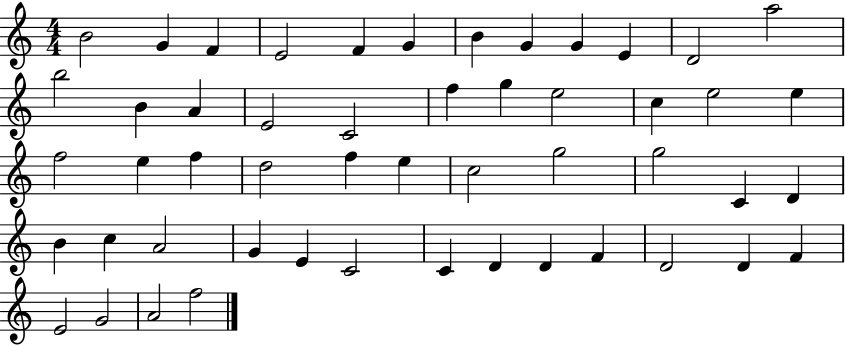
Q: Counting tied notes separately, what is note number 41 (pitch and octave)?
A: C4